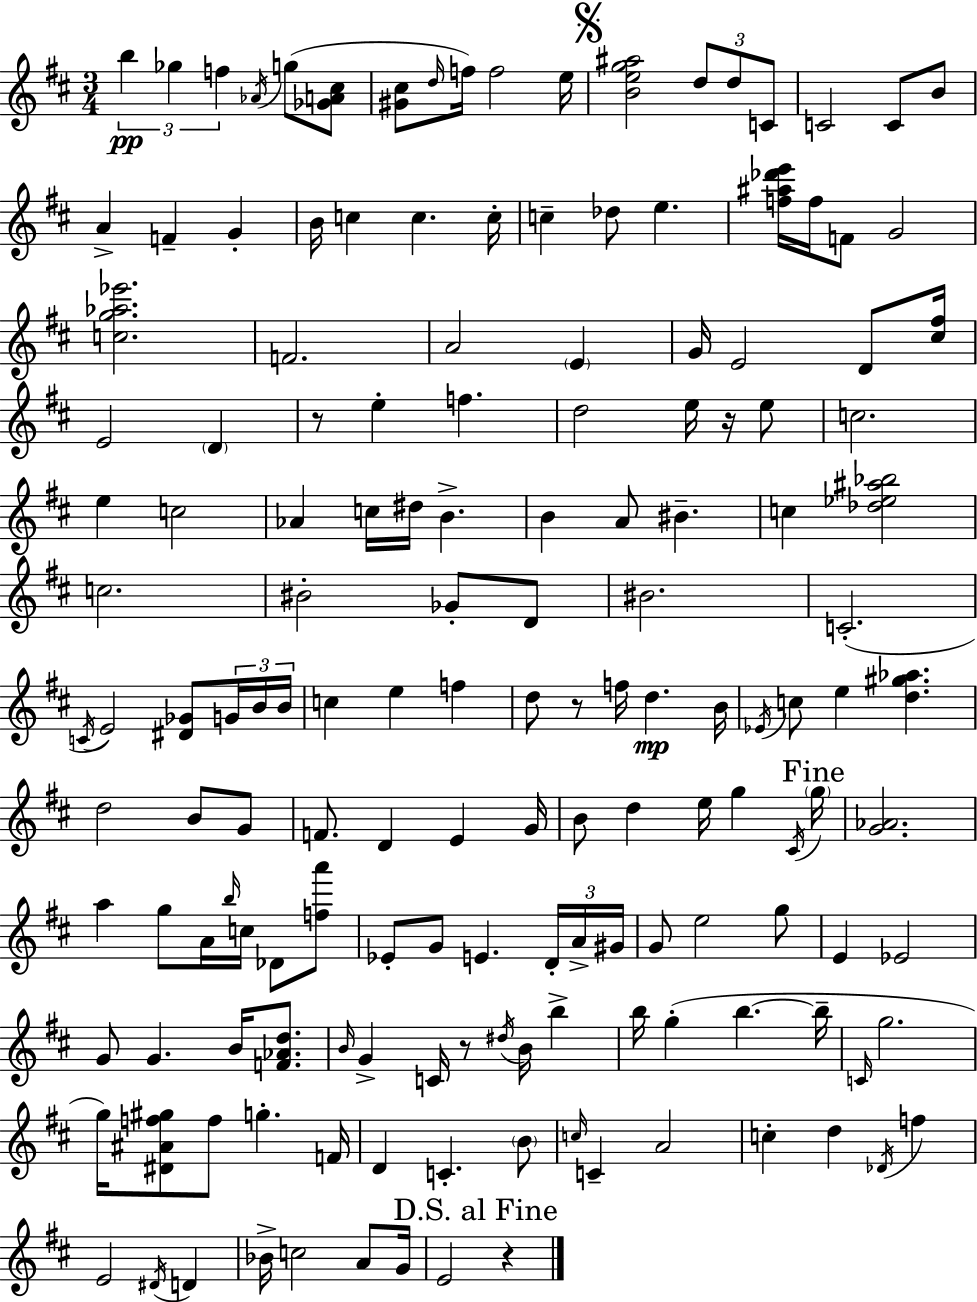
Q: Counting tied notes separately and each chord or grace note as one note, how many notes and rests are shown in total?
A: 158